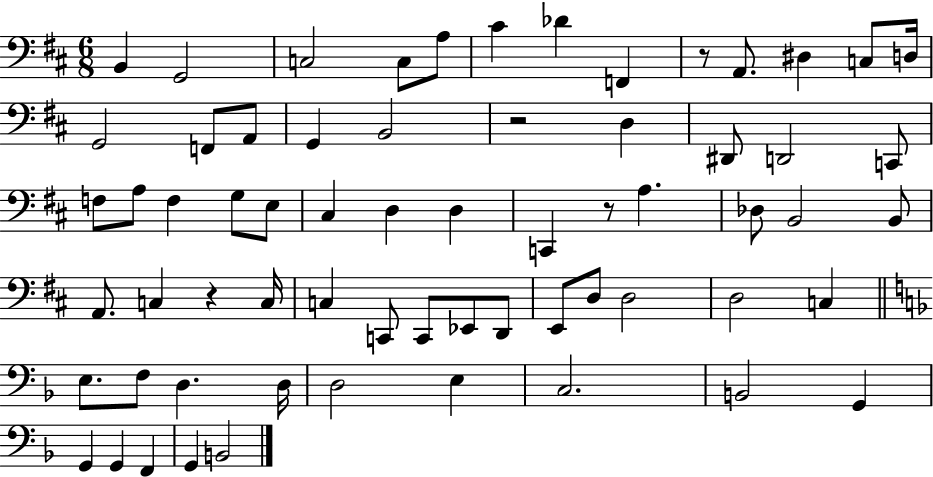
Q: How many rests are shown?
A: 4